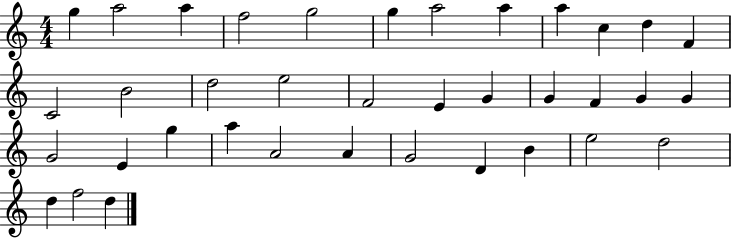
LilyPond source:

{
  \clef treble
  \numericTimeSignature
  \time 4/4
  \key c \major
  g''4 a''2 a''4 | f''2 g''2 | g''4 a''2 a''4 | a''4 c''4 d''4 f'4 | \break c'2 b'2 | d''2 e''2 | f'2 e'4 g'4 | g'4 f'4 g'4 g'4 | \break g'2 e'4 g''4 | a''4 a'2 a'4 | g'2 d'4 b'4 | e''2 d''2 | \break d''4 f''2 d''4 | \bar "|."
}